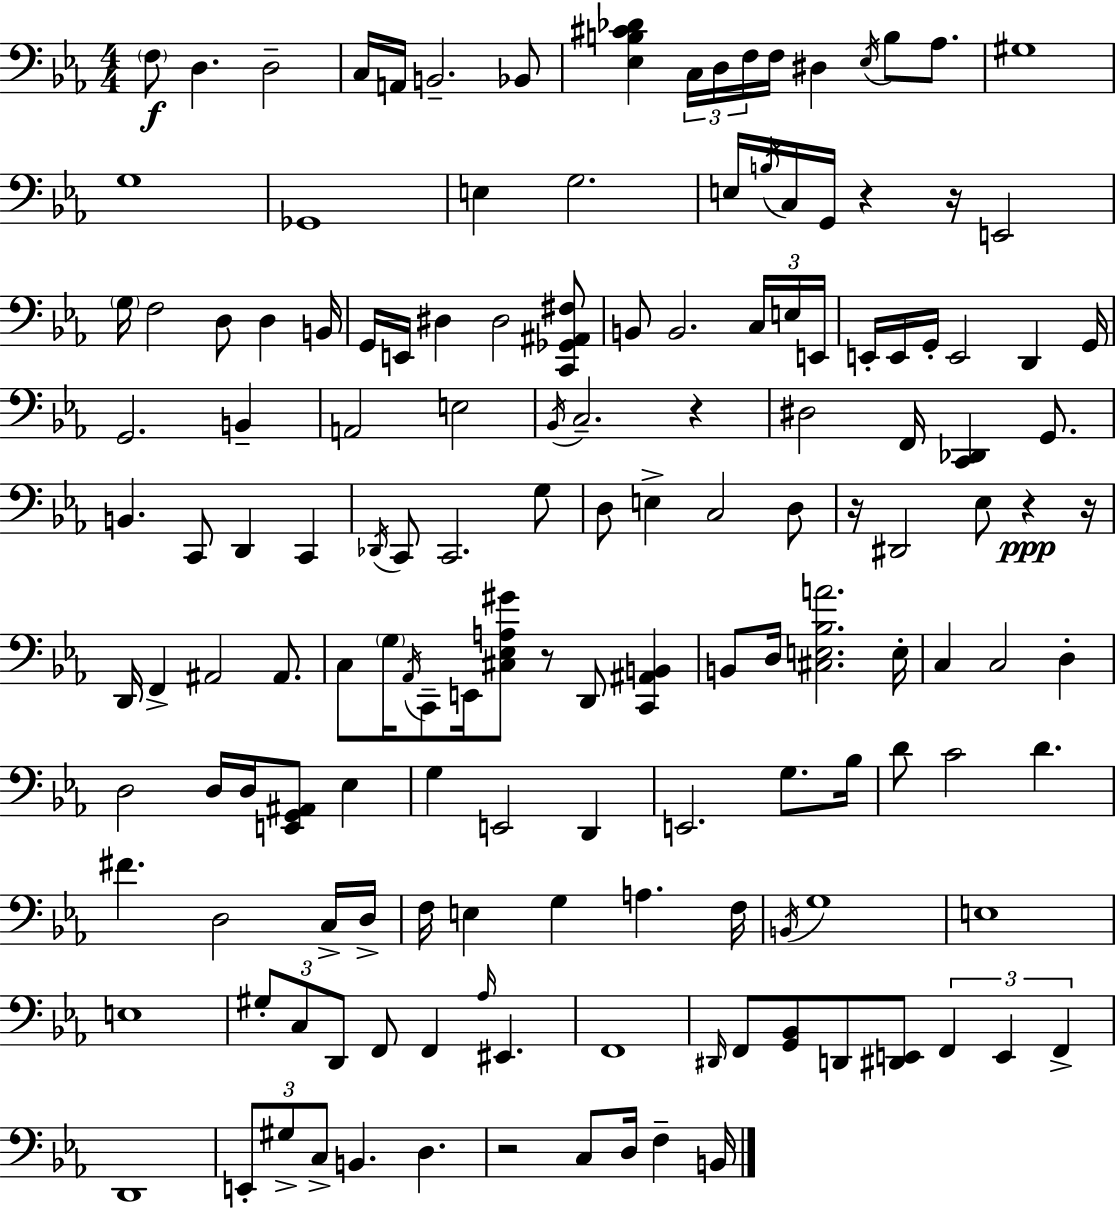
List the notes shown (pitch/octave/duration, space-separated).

F3/e D3/q. D3/h C3/s A2/s B2/h. Bb2/e [Eb3,B3,C#4,Db4]/q 3(C3/s D3/s F3/s) F3/s D#3/q {Eb3/s} B3/e Ab3/e. G#3/w G3/w Gb2/w E3/q G3/h. E3/s {B3/s} C3/s G2/s R/q R/s E2/h G3/s F3/h D3/e D3/q B2/s G2/s E2/s D#3/q D#3/h [C2,Gb2,A#2,F#3]/e B2/e B2/h. 3(C3/s E3/s E2/s) E2/s E2/s G2/s E2/h D2/q G2/s G2/h. B2/q A2/h E3/h {Bb2/s} C3/h. R/q D#3/h F2/s [C2,Db2]/q G2/e. B2/q. C2/e D2/q C2/q {Db2/s} C2/e C2/h. G3/e D3/e E3/q C3/h D3/e R/s D#2/h Eb3/e R/q R/s D2/s F2/q A#2/h A#2/e. C3/e G3/s {Ab2/s} C2/e E2/s [C#3,Eb3,A3,G#4]/e R/e D2/e [C2,A#2,B2]/q B2/e D3/s [C#3,E3,Bb3,A4]/h. E3/s C3/q C3/h D3/q D3/h D3/s D3/s [E2,G2,A#2]/e Eb3/q G3/q E2/h D2/q E2/h. G3/e. Bb3/s D4/e C4/h D4/q. F#4/q. D3/h C3/s D3/s F3/s E3/q G3/q A3/q. F3/s {B2/s} G3/w E3/w E3/w 3(G#3/e C3/e D2/e) F2/e F2/q {Ab3/s} E#2/q. F2/w {D#2/s} F2/e [G2,Bb2]/e D2/e [D#2,E2]/e 3(F2/q E2/q F2/q) D2/w 3(E2/e G#3/e C3/e) B2/q. D3/q. R/h C3/e D3/s F3/q B2/s